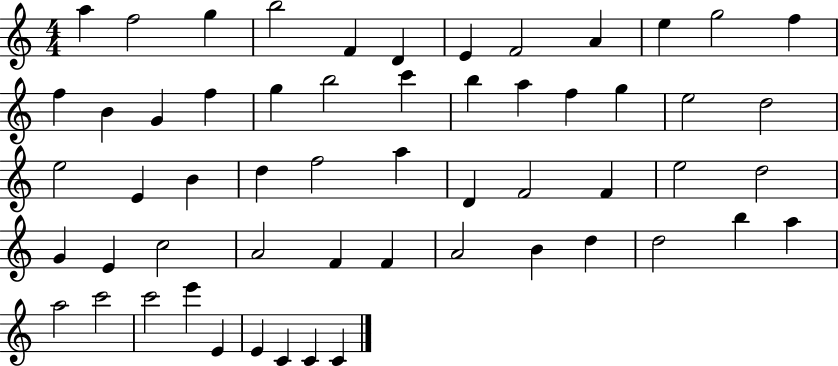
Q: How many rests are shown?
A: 0